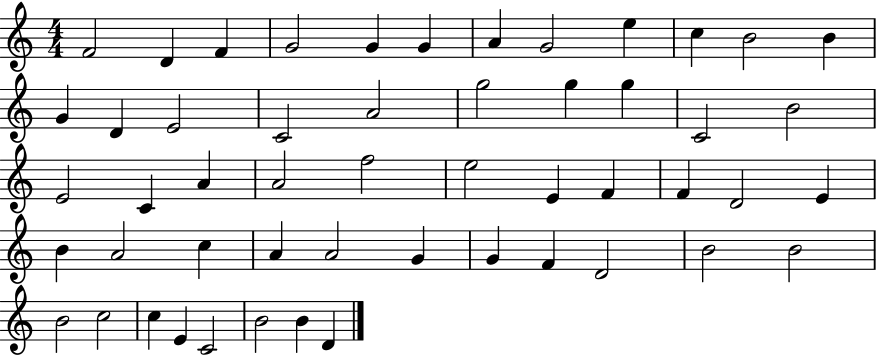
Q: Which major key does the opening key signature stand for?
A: C major